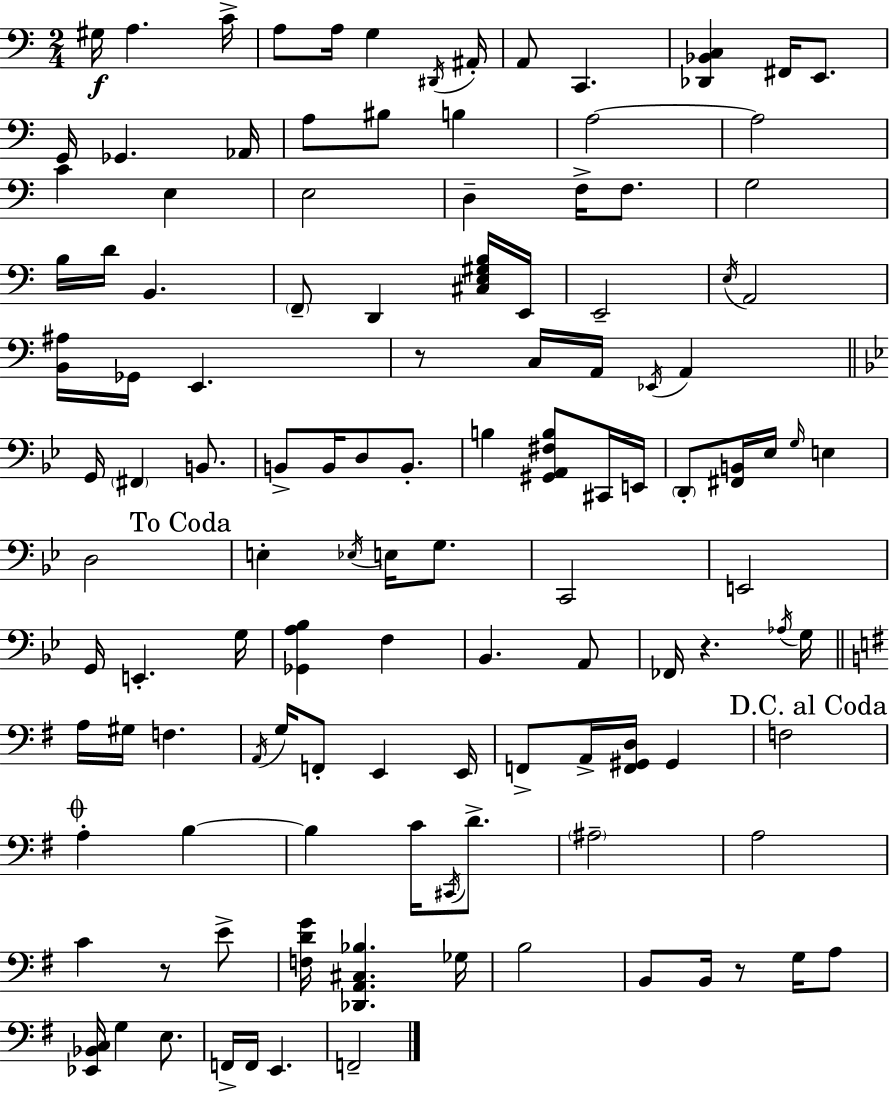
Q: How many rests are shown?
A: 4